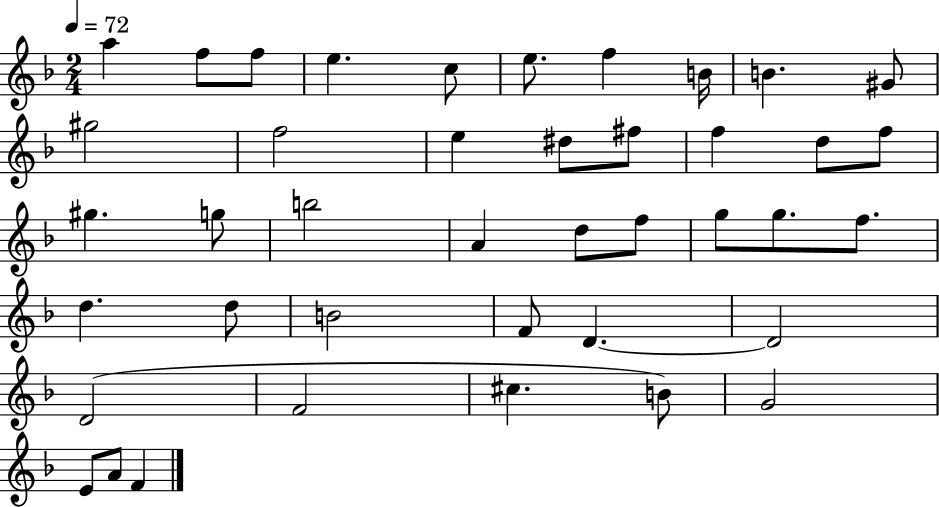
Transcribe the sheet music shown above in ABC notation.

X:1
T:
M:2/4
L:1/8
Q:1/4=72
K:F
a2 f f | e3 c | e3/2 f2 =B/2 | =B3 ^G |
^g4 | f4 | e2 ^d ^f | f2 d f |
^g3 =g | =b4 | A2 d f | g g3/2 f3/2 |
d3 d | =B4 | F D3- | D4 |
(D4 | F4 | ^c3 =B) | G4 |
E A F2 |]